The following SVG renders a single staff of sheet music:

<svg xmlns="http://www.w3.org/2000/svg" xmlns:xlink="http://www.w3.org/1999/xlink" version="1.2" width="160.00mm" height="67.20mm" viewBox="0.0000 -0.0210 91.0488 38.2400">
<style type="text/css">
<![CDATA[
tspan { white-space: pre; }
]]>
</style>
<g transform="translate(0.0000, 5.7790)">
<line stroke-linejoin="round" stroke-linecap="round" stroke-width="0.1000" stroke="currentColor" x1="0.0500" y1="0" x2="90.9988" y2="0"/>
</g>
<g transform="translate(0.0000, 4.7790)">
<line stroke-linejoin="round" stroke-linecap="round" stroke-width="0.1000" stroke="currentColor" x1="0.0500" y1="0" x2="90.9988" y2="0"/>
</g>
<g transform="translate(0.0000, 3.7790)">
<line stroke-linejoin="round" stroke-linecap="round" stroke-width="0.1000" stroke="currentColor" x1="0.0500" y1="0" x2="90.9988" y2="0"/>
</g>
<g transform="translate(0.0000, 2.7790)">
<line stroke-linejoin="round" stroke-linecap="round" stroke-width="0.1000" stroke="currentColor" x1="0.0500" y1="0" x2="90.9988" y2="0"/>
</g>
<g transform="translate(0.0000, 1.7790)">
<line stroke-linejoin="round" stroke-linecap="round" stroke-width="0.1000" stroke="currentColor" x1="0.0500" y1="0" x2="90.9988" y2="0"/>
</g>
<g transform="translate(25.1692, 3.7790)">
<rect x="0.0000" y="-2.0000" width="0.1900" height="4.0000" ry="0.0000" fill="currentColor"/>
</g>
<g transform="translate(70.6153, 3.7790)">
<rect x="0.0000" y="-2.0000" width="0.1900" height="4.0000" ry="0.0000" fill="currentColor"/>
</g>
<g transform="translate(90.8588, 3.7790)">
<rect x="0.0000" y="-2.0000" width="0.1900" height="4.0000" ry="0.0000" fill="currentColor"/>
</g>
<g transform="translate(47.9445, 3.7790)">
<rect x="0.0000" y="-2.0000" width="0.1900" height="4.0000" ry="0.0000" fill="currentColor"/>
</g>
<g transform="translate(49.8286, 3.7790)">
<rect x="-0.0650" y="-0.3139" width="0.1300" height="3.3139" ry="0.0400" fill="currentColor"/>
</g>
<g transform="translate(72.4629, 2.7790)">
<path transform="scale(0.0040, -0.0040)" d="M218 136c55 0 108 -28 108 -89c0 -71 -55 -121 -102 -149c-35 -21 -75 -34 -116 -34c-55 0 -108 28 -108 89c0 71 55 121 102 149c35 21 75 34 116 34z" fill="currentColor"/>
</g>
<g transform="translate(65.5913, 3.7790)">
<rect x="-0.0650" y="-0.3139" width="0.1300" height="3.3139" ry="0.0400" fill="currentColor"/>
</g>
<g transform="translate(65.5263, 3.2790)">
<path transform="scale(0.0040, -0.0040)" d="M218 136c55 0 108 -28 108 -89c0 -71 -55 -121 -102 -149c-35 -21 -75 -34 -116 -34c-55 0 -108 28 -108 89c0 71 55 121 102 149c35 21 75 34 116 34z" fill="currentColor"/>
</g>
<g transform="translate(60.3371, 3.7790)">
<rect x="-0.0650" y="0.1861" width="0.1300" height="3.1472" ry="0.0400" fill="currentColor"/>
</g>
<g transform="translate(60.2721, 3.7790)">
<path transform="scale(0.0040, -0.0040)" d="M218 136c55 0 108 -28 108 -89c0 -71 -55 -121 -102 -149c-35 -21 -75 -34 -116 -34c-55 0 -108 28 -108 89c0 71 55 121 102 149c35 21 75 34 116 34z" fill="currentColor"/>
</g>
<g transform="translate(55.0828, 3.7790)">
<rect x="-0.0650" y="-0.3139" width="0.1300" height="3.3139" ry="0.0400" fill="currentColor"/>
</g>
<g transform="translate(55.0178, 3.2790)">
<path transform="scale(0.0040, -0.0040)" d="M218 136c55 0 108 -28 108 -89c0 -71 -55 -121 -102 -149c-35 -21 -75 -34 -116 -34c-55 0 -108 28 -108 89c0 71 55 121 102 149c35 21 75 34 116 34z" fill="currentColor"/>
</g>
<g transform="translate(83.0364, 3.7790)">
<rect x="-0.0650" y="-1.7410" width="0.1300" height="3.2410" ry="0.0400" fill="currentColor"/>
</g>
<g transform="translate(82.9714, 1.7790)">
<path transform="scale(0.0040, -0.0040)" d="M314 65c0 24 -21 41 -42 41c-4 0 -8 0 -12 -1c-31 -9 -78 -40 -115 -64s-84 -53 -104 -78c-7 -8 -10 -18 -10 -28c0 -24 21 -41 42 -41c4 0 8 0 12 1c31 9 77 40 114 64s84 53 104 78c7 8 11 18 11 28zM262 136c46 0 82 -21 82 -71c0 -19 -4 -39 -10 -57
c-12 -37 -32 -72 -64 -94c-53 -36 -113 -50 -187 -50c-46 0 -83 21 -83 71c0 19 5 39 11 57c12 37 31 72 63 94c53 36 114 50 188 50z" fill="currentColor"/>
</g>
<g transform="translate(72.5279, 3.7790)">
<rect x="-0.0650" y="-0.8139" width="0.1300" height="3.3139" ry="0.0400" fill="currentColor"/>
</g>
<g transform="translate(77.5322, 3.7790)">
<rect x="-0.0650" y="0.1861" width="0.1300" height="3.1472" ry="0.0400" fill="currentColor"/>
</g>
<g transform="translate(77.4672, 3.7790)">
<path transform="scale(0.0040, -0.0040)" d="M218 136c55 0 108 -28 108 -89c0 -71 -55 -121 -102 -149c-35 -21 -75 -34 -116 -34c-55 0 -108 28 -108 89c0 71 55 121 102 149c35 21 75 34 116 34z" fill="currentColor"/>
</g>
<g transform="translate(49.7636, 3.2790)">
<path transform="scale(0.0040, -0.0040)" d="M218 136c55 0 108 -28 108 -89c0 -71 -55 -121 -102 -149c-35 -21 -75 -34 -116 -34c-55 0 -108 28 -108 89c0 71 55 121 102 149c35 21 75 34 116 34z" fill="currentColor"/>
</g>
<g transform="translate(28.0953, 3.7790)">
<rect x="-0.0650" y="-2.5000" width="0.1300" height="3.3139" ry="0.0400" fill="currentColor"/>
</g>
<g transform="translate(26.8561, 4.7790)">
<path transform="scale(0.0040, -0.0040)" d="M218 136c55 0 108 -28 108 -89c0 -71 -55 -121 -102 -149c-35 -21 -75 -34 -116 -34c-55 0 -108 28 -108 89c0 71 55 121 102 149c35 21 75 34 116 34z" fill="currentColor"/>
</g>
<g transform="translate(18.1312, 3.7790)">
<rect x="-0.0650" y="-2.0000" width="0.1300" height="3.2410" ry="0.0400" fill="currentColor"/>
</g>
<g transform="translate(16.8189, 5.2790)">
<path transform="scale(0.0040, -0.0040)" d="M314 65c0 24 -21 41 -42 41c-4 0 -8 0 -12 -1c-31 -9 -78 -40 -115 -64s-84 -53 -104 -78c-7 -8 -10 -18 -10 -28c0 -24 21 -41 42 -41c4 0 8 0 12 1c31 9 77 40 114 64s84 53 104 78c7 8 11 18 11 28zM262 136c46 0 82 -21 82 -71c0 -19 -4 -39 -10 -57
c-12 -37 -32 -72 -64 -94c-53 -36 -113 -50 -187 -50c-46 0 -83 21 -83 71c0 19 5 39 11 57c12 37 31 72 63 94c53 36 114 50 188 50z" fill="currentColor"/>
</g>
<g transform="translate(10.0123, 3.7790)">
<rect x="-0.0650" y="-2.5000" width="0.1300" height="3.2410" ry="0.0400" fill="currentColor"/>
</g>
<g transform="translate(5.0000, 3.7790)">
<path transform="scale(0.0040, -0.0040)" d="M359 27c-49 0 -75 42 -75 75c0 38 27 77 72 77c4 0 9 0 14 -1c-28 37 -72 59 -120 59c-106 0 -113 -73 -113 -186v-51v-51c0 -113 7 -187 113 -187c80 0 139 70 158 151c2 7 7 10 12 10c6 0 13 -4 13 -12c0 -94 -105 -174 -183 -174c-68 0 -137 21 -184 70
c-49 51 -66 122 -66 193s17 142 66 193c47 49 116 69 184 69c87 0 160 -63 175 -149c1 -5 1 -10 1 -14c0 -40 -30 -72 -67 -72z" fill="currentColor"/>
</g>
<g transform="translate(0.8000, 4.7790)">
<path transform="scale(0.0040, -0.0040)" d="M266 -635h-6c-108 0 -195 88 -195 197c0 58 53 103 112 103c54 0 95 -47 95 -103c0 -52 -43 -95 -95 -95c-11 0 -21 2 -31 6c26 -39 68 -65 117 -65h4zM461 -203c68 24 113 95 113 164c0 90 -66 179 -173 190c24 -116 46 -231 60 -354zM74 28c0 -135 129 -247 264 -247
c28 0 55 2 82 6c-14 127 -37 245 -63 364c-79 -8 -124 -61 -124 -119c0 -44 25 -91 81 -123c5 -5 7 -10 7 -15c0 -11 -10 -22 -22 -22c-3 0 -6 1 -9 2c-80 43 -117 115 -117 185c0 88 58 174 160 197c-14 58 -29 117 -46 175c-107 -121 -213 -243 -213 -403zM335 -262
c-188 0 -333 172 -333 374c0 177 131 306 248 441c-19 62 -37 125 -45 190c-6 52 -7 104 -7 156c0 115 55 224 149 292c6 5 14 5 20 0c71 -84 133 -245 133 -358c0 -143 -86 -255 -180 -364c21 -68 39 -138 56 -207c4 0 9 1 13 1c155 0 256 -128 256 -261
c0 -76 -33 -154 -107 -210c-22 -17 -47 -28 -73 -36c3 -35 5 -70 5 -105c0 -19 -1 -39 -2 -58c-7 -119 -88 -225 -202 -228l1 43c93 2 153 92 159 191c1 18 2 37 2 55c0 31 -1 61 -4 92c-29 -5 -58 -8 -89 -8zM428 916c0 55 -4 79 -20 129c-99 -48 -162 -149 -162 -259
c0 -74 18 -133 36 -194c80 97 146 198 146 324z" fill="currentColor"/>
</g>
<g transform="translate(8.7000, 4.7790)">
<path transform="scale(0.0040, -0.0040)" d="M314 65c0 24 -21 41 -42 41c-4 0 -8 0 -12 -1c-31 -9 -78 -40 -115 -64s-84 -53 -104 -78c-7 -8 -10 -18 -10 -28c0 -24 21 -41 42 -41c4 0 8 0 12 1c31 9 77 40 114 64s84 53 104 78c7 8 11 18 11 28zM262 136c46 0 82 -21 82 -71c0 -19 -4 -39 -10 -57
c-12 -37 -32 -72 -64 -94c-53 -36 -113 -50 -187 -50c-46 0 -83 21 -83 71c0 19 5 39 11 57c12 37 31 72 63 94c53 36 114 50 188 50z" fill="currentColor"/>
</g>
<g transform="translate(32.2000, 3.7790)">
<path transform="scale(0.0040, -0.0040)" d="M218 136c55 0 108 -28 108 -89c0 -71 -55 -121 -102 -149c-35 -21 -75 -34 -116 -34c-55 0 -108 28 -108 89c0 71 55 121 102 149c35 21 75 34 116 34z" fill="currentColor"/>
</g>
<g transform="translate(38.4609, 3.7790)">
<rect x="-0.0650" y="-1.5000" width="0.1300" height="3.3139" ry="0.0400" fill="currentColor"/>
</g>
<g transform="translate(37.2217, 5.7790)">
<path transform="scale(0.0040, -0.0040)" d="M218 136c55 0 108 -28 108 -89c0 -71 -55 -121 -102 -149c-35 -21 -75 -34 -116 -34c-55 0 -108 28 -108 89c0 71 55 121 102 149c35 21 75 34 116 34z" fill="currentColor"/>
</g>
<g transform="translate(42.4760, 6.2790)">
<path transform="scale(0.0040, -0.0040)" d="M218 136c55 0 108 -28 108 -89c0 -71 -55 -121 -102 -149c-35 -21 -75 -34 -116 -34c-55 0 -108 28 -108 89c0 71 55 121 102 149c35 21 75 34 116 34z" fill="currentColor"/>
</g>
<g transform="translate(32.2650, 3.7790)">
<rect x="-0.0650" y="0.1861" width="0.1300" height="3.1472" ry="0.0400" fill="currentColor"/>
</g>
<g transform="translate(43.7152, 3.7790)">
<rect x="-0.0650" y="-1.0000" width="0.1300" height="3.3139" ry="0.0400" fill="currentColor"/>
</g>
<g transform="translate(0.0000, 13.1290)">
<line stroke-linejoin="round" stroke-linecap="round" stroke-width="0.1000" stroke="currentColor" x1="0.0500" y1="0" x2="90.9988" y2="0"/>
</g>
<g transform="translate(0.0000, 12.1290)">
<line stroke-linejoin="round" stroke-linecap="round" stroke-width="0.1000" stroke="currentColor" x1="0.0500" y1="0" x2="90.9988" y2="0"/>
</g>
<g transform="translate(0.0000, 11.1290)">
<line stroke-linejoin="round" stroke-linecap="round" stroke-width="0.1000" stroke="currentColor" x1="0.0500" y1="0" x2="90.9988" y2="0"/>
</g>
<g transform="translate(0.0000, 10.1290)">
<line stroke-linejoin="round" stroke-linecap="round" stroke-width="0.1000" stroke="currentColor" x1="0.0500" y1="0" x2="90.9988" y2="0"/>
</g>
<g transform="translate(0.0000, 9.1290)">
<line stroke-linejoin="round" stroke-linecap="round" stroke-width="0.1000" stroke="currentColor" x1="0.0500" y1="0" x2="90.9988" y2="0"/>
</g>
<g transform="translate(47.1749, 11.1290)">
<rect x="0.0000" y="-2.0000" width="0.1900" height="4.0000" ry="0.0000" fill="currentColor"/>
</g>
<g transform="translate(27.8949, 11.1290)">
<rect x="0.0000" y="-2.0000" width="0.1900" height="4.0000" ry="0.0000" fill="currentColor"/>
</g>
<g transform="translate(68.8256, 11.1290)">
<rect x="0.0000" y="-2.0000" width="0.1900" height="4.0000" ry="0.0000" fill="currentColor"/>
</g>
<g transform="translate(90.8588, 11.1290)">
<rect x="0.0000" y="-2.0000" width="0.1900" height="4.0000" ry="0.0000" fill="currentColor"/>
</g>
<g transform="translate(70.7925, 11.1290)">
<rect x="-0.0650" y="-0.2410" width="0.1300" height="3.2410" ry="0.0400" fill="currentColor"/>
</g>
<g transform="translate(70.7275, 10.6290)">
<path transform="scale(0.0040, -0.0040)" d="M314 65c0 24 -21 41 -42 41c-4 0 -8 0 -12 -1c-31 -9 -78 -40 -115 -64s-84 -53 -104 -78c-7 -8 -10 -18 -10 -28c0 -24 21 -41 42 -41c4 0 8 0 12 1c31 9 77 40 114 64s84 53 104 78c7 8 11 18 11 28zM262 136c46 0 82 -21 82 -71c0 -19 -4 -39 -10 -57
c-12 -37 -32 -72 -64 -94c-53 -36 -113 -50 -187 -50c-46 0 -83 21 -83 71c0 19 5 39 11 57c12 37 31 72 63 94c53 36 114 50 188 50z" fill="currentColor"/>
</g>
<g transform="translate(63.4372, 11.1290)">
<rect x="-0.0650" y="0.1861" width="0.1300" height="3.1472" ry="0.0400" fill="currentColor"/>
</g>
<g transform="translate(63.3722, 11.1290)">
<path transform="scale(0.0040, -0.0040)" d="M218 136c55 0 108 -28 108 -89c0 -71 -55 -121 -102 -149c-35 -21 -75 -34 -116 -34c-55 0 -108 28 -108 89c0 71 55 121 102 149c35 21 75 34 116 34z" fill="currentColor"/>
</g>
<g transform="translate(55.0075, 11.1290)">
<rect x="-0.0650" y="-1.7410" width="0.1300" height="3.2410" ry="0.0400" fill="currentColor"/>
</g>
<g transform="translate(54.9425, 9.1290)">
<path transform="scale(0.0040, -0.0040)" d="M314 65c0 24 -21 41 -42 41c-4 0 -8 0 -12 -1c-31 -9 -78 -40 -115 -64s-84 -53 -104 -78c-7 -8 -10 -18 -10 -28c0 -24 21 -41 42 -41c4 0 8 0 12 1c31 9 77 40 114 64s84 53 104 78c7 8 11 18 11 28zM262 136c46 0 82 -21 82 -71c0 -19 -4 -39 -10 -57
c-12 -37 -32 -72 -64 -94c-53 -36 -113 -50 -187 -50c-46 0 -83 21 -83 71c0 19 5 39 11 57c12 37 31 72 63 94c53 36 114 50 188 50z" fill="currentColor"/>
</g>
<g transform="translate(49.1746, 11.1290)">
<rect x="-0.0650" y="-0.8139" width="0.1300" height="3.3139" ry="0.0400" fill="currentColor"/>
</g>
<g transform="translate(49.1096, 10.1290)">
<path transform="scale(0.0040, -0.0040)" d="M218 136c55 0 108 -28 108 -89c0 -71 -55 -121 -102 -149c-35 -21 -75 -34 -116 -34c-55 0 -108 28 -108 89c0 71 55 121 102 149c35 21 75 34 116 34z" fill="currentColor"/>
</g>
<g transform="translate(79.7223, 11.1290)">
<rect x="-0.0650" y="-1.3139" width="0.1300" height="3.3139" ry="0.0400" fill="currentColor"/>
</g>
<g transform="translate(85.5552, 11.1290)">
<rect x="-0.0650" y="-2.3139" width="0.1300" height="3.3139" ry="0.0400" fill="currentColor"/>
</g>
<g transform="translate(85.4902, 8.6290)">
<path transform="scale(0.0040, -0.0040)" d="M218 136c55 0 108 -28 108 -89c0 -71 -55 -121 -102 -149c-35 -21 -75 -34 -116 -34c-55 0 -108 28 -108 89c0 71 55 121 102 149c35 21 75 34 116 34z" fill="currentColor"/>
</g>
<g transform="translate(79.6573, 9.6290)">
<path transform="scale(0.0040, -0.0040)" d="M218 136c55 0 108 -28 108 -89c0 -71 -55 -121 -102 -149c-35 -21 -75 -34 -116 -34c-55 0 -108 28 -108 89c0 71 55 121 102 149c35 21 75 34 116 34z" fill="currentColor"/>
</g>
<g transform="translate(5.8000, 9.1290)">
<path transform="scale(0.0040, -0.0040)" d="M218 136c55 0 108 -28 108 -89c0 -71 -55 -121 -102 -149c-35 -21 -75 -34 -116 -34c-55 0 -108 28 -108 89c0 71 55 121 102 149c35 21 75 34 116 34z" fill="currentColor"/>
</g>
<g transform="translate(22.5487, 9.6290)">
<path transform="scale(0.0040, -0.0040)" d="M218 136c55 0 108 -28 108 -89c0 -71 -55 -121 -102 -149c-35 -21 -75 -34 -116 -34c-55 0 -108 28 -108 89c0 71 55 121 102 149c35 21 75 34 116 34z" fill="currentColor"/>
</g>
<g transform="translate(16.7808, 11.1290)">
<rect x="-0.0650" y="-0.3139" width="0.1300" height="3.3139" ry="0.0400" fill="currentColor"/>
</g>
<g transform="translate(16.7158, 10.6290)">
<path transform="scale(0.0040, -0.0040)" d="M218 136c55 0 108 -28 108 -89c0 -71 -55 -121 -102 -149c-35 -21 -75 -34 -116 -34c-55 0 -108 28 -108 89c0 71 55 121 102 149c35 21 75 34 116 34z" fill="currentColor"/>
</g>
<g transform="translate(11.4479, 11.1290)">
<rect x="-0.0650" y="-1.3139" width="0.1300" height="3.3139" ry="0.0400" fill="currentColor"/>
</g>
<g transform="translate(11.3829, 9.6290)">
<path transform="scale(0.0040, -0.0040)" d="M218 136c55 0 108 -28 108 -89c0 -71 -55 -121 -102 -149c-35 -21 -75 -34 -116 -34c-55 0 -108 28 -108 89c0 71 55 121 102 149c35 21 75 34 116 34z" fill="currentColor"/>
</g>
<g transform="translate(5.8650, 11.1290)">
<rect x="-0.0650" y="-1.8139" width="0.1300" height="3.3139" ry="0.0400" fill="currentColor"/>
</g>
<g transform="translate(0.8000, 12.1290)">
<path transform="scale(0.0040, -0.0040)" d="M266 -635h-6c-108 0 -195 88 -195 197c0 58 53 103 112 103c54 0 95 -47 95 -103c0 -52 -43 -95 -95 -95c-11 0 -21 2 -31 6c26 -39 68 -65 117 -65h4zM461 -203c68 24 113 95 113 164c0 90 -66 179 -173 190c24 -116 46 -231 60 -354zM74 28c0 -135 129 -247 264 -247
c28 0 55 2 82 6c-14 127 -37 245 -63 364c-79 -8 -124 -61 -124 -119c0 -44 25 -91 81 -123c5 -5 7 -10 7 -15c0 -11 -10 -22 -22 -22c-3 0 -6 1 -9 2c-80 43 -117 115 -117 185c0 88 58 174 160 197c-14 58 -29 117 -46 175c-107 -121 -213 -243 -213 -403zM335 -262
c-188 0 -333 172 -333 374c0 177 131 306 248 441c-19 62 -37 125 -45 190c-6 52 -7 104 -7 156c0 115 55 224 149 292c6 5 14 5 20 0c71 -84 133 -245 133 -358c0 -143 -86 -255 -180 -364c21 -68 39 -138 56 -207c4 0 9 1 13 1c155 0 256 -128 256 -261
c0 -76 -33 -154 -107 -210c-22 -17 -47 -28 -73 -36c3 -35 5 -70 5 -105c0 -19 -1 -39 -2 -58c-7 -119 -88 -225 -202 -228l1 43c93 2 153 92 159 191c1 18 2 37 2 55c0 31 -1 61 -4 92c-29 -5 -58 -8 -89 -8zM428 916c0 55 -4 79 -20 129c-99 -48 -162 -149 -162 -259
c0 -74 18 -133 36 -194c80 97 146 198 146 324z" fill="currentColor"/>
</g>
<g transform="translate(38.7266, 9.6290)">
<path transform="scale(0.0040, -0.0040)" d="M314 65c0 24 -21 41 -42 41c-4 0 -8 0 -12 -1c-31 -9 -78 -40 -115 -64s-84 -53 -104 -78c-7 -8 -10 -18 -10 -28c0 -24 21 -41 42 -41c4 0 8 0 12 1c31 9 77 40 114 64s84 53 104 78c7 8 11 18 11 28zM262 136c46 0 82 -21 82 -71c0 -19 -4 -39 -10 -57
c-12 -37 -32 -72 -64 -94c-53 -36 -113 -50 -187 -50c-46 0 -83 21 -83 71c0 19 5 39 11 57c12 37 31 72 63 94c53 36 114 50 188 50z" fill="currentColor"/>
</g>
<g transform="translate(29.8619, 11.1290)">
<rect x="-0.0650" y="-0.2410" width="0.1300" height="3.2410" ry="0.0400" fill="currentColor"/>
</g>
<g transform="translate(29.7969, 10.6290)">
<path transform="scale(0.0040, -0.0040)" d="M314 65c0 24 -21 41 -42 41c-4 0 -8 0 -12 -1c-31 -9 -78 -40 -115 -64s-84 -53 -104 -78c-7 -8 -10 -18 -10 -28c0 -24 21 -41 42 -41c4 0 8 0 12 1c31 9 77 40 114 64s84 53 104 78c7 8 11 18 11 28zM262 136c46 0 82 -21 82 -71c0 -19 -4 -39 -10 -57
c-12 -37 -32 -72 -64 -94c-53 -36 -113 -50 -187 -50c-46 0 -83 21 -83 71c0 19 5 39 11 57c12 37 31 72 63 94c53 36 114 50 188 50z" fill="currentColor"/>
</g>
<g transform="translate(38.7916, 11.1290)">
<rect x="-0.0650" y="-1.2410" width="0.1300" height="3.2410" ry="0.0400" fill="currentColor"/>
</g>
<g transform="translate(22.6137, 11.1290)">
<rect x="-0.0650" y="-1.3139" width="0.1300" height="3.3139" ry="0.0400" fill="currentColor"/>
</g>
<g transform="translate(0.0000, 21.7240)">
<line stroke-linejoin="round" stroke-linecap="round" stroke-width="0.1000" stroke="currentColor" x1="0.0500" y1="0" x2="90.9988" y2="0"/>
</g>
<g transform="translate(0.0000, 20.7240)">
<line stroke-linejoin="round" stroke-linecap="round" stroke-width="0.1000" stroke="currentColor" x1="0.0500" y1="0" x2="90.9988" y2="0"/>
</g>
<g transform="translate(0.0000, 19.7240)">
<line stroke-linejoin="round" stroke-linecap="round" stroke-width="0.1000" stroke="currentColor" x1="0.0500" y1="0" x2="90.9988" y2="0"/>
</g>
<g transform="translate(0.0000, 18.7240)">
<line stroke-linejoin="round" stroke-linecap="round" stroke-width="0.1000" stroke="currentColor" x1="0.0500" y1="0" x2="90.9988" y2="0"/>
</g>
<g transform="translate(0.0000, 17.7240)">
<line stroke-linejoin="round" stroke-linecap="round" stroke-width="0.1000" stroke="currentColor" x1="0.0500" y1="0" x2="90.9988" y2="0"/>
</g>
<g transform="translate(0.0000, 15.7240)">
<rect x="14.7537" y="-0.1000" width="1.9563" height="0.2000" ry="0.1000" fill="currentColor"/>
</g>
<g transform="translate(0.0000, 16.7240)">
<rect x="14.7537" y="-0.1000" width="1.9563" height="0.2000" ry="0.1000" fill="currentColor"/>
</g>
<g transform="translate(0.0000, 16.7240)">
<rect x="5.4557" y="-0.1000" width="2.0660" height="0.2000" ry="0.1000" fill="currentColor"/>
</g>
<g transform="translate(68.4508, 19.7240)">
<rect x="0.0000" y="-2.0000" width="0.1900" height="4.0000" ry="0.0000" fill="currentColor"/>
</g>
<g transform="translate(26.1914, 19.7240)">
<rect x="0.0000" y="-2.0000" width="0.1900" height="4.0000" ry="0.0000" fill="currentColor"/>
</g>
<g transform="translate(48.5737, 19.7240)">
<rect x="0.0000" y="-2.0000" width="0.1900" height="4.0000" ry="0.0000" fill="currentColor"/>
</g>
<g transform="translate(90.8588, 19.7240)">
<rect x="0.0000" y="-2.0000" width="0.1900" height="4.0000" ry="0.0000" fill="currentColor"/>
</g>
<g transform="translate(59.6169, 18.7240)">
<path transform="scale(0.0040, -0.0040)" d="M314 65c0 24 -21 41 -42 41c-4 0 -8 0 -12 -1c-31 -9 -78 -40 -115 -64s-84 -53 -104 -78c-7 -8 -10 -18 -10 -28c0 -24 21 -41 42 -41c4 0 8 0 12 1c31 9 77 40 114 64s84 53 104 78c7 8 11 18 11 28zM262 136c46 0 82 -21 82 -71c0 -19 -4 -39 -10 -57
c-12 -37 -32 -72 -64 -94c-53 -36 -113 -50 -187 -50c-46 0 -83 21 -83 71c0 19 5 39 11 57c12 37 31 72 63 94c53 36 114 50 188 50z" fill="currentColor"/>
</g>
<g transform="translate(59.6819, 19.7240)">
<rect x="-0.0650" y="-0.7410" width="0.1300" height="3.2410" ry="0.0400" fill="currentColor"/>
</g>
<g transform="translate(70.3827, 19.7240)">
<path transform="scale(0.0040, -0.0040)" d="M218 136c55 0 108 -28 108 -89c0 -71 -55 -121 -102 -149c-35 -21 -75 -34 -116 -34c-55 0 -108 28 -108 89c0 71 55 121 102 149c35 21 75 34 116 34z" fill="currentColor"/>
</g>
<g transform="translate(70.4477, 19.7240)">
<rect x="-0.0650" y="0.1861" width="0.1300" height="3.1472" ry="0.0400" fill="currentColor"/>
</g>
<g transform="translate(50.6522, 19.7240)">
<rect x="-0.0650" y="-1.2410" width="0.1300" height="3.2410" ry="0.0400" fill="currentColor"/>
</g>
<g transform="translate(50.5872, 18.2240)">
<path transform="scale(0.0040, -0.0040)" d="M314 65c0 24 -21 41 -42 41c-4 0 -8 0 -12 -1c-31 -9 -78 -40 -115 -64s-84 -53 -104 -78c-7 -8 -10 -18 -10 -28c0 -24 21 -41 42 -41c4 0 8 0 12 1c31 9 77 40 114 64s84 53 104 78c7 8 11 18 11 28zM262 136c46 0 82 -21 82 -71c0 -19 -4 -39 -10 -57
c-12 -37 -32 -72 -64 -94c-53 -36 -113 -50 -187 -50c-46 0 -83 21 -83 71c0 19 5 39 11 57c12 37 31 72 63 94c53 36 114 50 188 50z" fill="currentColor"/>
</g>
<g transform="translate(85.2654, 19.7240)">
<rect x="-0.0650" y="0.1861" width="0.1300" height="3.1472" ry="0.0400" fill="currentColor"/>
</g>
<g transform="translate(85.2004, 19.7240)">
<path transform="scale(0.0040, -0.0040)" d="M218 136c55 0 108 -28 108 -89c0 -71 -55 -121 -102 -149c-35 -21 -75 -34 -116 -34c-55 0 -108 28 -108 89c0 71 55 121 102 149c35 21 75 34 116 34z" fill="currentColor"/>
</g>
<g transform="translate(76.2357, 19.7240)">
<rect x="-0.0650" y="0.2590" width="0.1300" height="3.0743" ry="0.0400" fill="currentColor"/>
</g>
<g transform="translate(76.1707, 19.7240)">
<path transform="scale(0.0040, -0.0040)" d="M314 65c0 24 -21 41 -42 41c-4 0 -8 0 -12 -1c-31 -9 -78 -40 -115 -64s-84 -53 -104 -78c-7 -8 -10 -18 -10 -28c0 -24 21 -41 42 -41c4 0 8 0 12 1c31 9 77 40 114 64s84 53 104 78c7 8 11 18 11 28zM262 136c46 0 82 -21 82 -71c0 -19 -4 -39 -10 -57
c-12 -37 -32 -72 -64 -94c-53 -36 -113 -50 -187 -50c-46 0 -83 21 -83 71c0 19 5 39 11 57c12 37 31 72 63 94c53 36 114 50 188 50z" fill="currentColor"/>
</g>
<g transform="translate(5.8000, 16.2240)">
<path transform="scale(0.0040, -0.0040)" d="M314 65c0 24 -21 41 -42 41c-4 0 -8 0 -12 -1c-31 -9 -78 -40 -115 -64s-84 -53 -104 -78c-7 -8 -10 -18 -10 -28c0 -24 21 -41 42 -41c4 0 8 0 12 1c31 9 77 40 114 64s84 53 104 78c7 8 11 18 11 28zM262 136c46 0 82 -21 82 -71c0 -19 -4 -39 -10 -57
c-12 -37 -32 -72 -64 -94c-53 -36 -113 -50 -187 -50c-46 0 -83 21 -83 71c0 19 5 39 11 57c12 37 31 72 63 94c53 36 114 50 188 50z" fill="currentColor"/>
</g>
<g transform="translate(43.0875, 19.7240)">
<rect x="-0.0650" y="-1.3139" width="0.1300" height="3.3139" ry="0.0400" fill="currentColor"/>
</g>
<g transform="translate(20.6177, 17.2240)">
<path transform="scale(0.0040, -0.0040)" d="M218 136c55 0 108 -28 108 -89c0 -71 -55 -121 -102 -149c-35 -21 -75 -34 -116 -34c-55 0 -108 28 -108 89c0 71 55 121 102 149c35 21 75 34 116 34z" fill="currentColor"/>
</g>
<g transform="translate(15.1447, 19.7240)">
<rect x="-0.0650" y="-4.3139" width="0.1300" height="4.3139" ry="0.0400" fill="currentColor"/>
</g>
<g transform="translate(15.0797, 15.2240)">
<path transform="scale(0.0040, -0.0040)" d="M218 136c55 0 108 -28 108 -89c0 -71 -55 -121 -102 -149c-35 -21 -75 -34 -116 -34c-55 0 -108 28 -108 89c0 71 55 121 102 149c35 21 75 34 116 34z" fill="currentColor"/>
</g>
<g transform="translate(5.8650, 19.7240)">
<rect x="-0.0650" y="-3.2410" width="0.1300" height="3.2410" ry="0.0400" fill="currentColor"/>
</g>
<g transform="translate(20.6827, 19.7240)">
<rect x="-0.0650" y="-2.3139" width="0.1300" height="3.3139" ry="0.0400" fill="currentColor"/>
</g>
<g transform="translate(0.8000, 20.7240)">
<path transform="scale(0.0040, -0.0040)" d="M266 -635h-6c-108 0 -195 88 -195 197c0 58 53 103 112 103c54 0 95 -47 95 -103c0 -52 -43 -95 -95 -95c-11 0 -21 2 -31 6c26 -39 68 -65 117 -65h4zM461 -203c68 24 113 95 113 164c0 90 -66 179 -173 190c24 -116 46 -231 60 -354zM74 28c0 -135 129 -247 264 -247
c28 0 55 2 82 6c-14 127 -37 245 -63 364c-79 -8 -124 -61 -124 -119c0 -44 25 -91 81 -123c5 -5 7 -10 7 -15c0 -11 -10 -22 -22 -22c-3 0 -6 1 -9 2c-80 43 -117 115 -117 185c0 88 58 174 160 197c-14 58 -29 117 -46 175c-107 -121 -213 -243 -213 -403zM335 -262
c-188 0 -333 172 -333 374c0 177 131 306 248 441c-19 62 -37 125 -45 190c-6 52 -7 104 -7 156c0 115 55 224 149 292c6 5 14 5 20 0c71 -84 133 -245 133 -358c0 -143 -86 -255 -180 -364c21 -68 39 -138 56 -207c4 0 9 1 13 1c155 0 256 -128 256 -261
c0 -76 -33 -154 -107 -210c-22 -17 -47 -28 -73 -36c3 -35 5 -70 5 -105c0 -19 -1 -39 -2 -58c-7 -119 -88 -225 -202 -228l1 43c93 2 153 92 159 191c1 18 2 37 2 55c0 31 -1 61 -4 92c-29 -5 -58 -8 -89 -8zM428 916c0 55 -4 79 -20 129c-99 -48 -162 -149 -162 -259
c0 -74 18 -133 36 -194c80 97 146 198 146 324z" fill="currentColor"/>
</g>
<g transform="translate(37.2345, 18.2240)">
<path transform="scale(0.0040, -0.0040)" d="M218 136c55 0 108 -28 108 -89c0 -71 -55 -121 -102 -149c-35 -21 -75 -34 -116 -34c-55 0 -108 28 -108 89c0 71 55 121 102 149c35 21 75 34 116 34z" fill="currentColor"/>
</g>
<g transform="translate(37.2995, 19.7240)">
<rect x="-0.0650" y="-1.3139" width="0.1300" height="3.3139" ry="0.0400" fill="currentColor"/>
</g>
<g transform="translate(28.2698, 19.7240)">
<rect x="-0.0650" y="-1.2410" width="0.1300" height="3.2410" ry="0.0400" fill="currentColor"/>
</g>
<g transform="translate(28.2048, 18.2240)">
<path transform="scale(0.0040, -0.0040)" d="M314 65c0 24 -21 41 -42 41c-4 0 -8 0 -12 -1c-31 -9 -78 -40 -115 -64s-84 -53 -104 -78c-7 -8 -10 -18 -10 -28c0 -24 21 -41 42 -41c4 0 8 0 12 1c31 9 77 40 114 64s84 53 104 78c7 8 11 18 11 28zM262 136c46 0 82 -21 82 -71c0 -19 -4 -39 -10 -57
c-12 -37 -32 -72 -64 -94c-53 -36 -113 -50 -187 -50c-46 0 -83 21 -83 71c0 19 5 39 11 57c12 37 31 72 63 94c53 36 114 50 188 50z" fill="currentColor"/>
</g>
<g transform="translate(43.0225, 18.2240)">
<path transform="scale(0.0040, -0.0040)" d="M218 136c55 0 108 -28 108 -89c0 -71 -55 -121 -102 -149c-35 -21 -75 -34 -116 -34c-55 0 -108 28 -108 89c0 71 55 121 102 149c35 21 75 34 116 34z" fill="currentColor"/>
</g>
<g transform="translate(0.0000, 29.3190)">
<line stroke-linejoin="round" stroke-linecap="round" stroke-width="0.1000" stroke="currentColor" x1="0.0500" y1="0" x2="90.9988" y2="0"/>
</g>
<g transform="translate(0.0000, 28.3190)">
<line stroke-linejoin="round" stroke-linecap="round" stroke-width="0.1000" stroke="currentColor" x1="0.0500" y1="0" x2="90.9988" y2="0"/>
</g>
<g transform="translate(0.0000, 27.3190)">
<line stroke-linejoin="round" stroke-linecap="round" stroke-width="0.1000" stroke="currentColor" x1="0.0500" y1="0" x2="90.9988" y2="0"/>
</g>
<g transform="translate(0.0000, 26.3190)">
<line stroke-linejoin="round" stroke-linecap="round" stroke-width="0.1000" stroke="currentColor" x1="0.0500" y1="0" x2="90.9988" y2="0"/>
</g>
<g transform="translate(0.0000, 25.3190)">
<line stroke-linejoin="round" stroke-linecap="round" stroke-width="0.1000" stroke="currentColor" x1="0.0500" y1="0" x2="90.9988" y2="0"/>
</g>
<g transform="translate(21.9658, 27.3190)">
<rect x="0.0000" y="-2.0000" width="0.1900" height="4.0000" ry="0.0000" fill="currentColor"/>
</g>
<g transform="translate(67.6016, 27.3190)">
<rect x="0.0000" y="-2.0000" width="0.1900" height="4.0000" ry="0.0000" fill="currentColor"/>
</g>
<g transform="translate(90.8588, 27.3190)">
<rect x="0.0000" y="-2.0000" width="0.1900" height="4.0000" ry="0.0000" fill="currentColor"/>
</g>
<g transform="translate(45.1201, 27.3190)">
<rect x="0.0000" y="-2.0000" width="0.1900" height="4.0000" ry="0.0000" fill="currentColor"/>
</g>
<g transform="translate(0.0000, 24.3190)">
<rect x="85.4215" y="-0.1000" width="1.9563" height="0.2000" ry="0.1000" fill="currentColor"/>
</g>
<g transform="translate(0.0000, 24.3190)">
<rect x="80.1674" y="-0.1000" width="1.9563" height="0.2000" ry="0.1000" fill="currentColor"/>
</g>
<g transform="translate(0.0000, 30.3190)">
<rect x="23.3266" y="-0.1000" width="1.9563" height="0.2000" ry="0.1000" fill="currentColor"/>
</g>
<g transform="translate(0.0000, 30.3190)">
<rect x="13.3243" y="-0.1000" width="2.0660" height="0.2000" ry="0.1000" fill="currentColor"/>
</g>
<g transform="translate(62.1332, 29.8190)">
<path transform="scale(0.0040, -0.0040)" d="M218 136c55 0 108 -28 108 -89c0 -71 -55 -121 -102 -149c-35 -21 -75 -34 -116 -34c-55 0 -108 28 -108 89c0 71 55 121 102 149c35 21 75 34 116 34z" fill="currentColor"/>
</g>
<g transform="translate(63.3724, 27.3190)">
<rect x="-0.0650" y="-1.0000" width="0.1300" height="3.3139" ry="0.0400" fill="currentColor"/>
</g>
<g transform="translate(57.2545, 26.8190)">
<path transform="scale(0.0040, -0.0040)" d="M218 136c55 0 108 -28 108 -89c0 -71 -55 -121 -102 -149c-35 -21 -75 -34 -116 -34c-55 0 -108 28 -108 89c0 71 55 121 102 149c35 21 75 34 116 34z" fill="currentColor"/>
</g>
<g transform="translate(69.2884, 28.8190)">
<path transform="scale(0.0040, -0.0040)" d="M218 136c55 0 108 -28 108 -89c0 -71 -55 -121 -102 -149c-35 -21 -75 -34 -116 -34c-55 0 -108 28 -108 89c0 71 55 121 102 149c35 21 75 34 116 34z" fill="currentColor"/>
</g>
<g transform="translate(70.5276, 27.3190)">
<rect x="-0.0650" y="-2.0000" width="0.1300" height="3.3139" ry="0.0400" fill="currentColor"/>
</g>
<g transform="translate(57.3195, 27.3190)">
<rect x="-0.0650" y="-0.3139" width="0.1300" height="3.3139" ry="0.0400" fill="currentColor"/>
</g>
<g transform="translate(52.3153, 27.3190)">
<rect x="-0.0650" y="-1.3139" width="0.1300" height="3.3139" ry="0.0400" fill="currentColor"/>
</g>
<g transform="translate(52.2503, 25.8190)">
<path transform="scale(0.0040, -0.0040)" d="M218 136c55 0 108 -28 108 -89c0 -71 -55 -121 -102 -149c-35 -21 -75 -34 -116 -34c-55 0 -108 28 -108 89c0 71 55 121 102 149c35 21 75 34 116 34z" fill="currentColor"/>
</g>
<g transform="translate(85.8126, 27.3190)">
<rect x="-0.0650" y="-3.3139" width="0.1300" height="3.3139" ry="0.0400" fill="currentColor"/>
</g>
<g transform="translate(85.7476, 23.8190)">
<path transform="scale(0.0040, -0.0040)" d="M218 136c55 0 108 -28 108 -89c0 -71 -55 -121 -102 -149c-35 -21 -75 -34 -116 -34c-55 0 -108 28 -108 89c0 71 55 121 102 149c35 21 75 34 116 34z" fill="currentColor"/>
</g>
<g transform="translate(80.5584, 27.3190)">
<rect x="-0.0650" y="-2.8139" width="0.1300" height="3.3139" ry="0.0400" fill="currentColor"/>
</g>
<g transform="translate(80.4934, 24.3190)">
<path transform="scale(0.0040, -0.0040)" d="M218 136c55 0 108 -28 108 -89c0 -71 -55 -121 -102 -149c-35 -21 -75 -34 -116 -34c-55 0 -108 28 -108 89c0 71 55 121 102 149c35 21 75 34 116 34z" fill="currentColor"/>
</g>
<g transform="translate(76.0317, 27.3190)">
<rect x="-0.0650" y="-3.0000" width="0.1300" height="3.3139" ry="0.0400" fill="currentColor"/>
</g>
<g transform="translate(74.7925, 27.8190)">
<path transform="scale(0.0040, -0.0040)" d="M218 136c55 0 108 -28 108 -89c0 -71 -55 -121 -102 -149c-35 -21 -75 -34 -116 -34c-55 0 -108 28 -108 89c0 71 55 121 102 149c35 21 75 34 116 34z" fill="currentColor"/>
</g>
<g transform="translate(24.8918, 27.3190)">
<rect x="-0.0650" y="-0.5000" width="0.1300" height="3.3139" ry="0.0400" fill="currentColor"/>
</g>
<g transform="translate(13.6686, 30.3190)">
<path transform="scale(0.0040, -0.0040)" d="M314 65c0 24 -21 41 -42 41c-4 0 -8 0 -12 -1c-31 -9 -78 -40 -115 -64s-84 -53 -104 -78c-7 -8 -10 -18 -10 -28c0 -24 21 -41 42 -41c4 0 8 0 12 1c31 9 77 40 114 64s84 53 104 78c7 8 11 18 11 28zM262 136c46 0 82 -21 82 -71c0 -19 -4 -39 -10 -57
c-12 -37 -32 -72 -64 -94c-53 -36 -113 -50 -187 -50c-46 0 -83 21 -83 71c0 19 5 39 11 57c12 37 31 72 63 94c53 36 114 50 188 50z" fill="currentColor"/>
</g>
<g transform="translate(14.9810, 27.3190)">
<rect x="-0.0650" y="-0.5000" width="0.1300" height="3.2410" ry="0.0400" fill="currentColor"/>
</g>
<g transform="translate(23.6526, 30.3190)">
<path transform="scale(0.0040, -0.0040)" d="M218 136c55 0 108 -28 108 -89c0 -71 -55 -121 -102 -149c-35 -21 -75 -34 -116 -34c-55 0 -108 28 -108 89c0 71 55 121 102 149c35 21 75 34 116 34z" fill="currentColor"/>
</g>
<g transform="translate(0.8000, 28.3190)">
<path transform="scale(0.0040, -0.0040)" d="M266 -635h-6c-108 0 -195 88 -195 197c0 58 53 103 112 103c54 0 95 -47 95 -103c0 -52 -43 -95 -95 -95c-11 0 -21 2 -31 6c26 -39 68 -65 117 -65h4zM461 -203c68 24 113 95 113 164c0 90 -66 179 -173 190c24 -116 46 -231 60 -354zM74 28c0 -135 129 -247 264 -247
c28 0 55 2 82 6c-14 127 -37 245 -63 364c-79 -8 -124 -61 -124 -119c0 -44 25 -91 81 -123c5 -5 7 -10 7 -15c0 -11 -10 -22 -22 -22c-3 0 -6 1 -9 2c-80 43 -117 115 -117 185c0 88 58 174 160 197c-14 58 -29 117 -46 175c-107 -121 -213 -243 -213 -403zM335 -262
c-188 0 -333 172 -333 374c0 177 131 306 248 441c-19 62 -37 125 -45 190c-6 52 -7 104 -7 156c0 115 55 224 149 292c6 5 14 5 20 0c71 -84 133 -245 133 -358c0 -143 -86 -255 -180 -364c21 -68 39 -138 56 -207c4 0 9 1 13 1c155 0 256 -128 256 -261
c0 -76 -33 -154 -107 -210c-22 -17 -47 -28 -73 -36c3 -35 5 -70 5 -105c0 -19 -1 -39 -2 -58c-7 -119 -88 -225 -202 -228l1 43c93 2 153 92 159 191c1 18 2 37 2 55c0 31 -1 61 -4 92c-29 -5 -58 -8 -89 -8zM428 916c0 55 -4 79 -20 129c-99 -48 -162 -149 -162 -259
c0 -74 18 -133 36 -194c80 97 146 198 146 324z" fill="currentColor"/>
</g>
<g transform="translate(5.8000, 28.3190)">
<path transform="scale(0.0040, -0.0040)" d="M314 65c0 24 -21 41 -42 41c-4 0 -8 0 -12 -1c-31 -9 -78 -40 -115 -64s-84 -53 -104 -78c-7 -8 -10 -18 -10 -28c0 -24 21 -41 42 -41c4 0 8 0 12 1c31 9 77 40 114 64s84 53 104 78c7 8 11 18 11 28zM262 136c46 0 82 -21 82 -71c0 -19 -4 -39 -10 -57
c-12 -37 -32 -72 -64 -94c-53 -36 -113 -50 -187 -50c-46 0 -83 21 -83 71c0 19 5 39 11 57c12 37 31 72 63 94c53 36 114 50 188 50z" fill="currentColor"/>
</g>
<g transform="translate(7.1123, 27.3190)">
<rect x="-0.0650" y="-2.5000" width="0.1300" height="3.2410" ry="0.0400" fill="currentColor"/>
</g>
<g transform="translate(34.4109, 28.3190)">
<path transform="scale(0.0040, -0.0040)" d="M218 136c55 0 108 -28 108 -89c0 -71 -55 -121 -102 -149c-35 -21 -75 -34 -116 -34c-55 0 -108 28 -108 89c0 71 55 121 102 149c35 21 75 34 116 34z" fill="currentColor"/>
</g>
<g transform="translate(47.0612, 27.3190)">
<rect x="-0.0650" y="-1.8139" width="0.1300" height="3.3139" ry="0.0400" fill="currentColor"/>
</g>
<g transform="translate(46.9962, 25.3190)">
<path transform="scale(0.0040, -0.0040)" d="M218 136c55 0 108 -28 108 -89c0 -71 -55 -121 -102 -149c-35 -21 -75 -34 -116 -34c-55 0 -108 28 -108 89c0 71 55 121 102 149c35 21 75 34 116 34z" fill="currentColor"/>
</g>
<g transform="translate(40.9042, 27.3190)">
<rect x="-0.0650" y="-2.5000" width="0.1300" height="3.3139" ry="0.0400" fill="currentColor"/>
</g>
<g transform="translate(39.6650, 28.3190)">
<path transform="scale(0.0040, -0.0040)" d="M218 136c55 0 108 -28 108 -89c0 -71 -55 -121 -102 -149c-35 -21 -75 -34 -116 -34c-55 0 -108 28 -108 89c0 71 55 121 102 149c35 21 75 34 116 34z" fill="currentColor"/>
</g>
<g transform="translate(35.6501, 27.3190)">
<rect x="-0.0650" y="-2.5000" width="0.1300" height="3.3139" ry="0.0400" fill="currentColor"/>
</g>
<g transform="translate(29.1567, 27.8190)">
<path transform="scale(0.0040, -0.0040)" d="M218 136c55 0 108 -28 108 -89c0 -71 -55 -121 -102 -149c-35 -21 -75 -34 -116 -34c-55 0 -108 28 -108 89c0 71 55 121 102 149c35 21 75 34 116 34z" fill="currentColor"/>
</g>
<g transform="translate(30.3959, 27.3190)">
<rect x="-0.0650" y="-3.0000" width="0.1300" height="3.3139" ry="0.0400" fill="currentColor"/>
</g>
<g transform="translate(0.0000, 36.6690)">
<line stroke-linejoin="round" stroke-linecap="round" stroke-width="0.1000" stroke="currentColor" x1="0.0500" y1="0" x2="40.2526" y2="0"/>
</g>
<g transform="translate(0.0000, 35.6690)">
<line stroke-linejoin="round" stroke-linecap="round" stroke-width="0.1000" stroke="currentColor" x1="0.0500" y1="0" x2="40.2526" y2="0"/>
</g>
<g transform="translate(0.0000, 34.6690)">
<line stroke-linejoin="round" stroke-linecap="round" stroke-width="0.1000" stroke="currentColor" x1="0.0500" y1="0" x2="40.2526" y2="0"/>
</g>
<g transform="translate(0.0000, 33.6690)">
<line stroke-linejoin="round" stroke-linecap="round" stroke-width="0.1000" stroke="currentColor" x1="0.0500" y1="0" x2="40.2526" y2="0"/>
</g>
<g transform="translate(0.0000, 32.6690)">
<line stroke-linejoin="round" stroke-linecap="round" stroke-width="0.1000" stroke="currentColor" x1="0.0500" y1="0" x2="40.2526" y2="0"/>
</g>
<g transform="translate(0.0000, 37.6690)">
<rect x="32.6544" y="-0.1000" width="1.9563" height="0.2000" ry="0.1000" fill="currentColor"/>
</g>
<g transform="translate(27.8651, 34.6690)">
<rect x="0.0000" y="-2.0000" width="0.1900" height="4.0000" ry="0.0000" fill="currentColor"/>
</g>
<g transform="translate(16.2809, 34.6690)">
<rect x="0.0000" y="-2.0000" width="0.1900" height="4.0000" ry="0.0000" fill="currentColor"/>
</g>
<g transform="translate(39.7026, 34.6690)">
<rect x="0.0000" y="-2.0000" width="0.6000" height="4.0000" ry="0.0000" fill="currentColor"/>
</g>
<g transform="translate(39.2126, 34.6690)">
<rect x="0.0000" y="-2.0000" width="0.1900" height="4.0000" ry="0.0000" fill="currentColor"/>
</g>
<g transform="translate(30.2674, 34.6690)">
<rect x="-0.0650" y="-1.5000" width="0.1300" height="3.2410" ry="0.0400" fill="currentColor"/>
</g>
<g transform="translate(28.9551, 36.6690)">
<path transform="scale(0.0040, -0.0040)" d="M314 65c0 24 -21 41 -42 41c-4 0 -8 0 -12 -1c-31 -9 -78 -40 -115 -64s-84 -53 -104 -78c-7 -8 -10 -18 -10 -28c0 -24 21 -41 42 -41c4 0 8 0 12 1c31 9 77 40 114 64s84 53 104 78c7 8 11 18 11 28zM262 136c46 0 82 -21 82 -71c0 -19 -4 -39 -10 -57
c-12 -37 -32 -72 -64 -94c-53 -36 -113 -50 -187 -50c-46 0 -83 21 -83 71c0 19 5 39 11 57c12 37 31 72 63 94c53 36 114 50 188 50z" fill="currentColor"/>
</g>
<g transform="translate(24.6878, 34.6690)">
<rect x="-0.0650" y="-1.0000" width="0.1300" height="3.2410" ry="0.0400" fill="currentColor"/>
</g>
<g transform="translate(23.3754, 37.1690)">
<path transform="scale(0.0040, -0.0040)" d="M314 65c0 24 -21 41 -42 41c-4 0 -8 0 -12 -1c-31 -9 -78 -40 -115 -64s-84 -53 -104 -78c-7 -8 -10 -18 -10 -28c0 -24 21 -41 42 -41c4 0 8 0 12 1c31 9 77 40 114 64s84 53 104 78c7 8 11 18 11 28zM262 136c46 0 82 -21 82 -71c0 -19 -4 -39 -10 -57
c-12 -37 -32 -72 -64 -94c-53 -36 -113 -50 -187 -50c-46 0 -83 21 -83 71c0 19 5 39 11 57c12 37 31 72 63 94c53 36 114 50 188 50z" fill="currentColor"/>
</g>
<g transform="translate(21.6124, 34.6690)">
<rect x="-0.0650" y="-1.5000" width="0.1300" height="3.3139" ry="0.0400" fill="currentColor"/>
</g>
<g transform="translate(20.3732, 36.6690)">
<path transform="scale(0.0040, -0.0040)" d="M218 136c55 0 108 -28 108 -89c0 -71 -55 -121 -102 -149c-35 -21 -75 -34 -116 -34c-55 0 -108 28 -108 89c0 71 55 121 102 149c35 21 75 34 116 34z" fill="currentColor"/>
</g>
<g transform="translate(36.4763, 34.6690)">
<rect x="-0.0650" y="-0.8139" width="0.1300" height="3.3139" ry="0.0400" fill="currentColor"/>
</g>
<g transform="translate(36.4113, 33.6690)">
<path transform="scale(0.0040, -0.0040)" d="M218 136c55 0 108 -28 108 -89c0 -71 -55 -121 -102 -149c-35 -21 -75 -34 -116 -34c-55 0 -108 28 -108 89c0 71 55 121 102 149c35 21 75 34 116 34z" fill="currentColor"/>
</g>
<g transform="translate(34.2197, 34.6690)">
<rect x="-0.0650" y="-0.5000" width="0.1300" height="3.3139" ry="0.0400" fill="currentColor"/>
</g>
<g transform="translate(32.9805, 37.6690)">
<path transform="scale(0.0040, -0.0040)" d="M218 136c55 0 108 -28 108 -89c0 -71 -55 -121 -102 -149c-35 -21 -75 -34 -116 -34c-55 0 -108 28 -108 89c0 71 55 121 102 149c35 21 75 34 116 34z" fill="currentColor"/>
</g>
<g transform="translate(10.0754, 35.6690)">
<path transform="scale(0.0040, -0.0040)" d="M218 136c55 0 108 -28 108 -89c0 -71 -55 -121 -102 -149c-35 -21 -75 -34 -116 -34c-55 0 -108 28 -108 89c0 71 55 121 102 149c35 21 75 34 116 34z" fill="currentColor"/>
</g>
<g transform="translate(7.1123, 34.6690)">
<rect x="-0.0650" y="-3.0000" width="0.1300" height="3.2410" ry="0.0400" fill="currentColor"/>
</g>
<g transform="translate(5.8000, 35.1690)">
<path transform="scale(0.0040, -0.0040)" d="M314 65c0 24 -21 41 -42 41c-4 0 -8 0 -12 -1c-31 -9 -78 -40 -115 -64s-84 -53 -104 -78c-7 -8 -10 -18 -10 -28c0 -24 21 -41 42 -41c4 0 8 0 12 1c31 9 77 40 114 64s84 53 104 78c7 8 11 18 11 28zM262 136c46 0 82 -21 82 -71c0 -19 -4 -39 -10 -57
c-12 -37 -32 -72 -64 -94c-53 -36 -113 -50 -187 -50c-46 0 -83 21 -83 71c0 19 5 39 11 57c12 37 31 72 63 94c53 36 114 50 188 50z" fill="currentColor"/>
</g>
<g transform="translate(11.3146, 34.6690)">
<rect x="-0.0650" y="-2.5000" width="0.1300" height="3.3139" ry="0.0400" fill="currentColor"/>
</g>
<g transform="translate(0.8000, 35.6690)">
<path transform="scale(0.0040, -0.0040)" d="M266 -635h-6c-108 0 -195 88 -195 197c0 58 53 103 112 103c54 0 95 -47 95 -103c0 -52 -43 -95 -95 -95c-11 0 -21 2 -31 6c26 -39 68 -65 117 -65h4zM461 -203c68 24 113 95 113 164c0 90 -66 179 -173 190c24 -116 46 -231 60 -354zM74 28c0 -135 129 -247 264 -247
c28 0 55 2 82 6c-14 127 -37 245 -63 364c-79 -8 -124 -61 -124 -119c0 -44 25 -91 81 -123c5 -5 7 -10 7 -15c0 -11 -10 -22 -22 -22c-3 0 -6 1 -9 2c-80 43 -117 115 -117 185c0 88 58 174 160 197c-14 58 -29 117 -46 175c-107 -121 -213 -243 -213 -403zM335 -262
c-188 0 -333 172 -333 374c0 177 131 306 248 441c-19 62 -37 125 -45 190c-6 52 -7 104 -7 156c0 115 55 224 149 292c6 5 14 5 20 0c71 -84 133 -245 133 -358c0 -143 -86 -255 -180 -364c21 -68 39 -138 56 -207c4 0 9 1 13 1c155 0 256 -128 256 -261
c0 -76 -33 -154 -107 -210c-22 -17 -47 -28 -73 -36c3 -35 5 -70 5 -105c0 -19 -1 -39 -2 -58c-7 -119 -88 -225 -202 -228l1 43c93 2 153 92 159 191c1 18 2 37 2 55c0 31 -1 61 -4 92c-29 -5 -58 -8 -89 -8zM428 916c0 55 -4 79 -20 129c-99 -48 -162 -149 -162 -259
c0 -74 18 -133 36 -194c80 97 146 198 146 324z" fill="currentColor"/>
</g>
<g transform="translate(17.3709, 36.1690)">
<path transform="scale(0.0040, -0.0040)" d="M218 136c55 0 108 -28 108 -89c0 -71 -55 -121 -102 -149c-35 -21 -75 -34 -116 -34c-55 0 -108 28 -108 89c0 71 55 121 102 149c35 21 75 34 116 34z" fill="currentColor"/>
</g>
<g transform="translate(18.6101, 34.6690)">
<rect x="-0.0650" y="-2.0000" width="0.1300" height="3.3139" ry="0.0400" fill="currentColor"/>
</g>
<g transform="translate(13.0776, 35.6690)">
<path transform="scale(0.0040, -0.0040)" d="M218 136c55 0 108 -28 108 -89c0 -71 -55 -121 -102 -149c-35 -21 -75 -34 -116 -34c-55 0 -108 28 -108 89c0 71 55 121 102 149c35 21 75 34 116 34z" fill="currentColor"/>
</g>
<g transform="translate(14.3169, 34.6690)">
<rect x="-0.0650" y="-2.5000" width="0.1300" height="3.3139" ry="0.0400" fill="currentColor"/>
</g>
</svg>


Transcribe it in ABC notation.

X:1
T:
M:C
L:1/8
K:C
G4 F4 | G2 B2 E2 D2 | c2 c2 B2 c2 | d2 B2 f4 |
f2 e2 c2 e2 | c4 e4 | d2 f4 B2 | c4 e2 g2 |
b4 d'2 g2 | e4 e2 e2 | e4 d4 | B2 B4 B2 |
G4 C4 | C2 A2 G2 G2 | f2 e2 c2 D2 | F2 A2 a2 b2 |
A4 G2 G2 | F2 E2 D4 | E4 C2 d2 |]